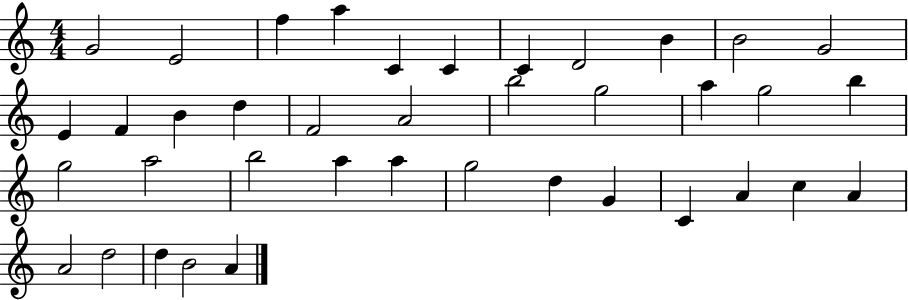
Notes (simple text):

G4/h E4/h F5/q A5/q C4/q C4/q C4/q D4/h B4/q B4/h G4/h E4/q F4/q B4/q D5/q F4/h A4/h B5/h G5/h A5/q G5/h B5/q G5/h A5/h B5/h A5/q A5/q G5/h D5/q G4/q C4/q A4/q C5/q A4/q A4/h D5/h D5/q B4/h A4/q